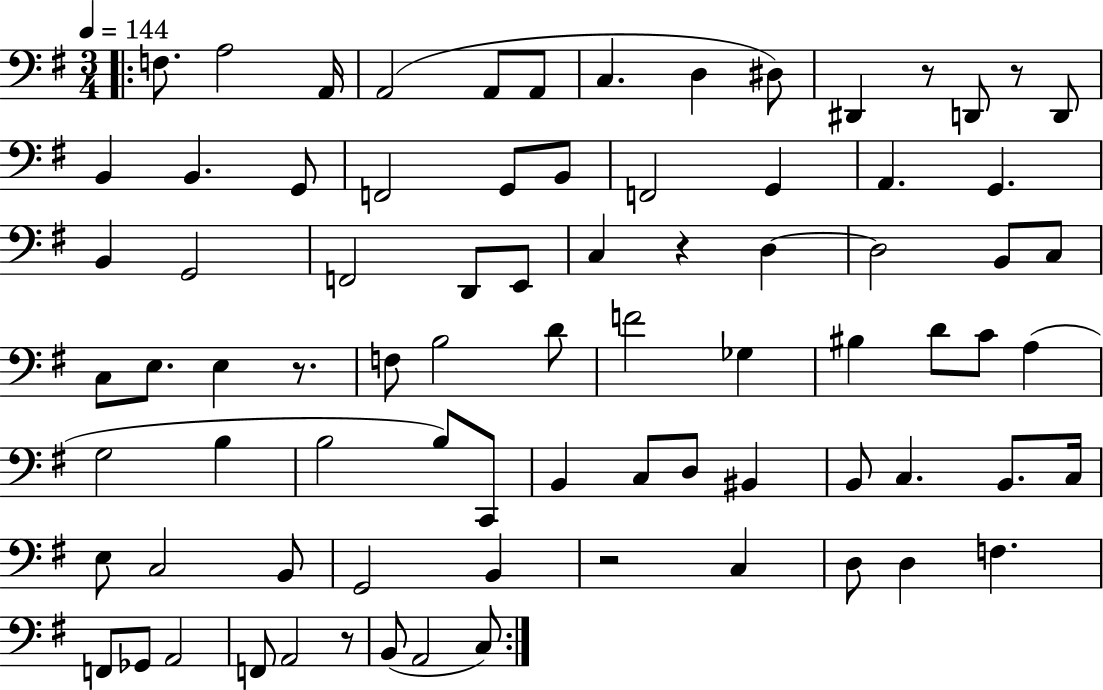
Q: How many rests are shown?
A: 6